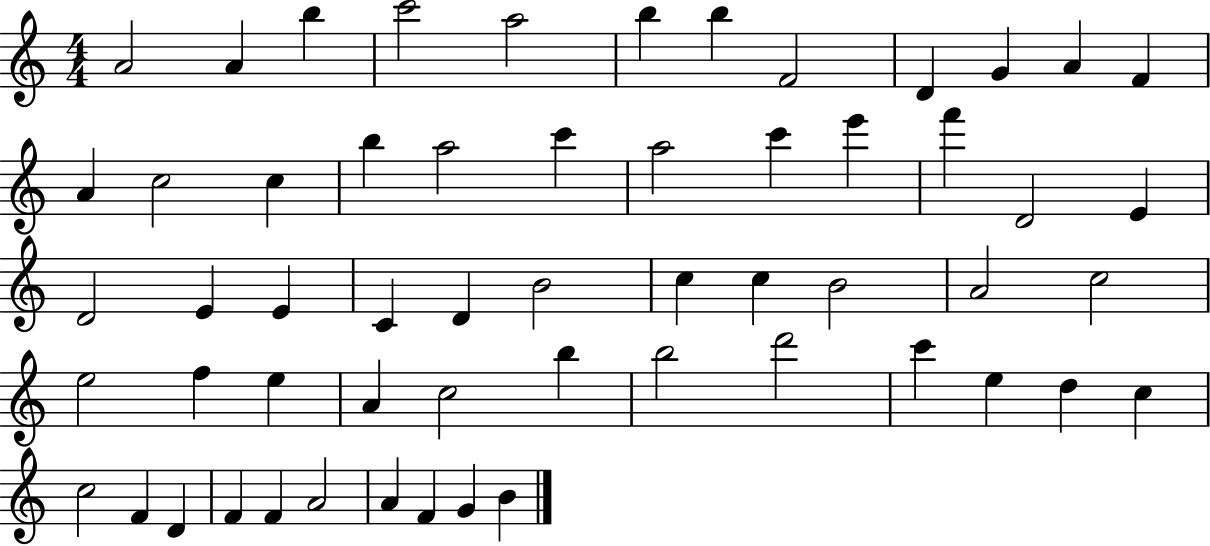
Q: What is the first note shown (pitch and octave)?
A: A4